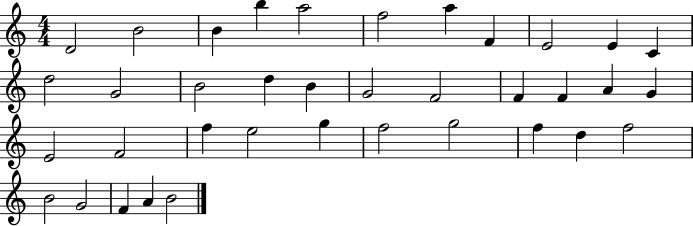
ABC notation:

X:1
T:
M:4/4
L:1/8
K:C
D4 B4 | B2 b2 a4 | f4 a2 F2 | E4 E2 C2 |
d4 G4 | B4 d2 B2 | G4 F4 | F2 F2 A2 G2 |
E4 F4 | f2 e4 g2 | f4 g4 | f2 d2 f4 |
B4 G4 | F2 A2 B4 |]